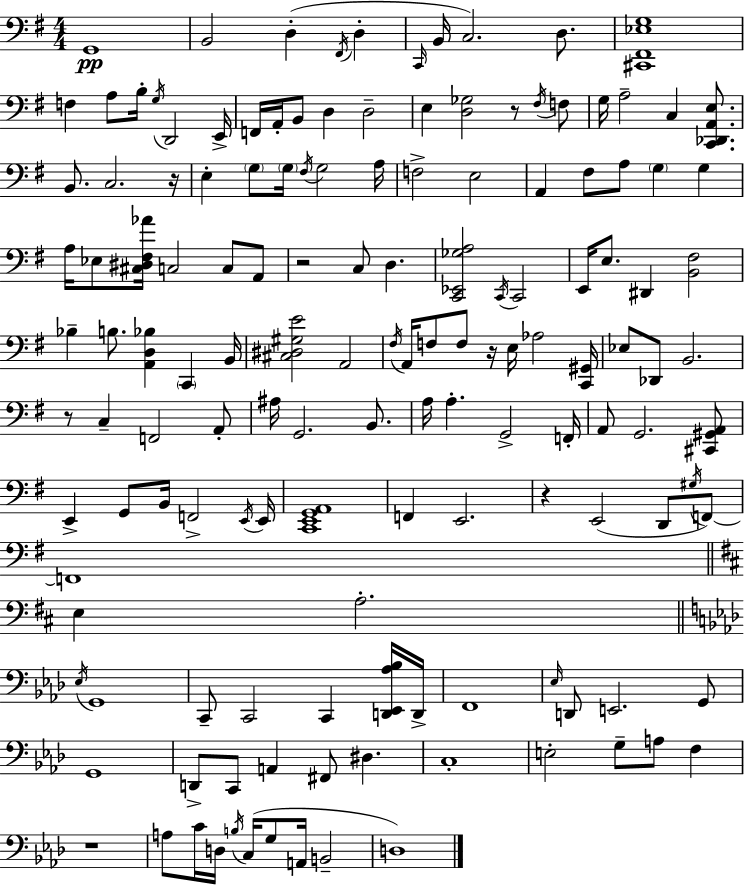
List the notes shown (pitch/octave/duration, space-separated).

G2/w B2/h D3/q {F#2/s} D3/q {C2/s} B2/s C3/h. D3/e. [C#2,F#2,Eb3,G3]/w F3/q A3/e B3/s {G3/s} D2/h E2/s F2/s A2/s B2/e D3/q D3/h E3/q [D3,Gb3]/h R/e {F#3/s} F3/e G3/s A3/h C3/q [C2,Db2,A2,E3]/e. B2/e. C3/h. R/s E3/q G3/e G3/s {F#3/s} G3/h A3/s F3/h E3/h A2/q F#3/e A3/e G3/q G3/q A3/s Eb3/e [C#3,D#3,F#3,Ab4]/s C3/h C3/e A2/e R/h C3/e D3/q. [C2,Eb2,Gb3,A3]/h {C2/s} C2/h E2/s E3/e. D#2/q [B2,F#3]/h Bb3/q B3/e. [A2,D3,Bb3]/q C2/q B2/s [C#3,D#3,G#3,E4]/h A2/h {F#3/s} A2/s F3/e F3/e R/s E3/s Ab3/h [C2,G#2]/s Eb3/e Db2/e B2/h. R/e C3/q F2/h A2/e A#3/s G2/h. B2/e. A3/s A3/q. G2/h F2/s A2/e G2/h. [C#2,G#2,A2]/e E2/q G2/e B2/s F2/h {E2/s} E2/s [C2,E2,G2,A2]/w F2/q E2/h. R/q E2/h D2/e {G#3/s} F2/e F2/w E3/q A3/h. {Eb3/s} G2/w C2/e C2/h C2/q [D2,Eb2,Ab3,Bb3]/s D2/s F2/w {Eb3/s} D2/e E2/h. G2/e G2/w D2/e C2/e A2/q F#2/e D#3/q. C3/w E3/h G3/e A3/e F3/q R/w A3/e C4/s D3/s {B3/s} C3/s G3/e A2/s B2/h D3/w